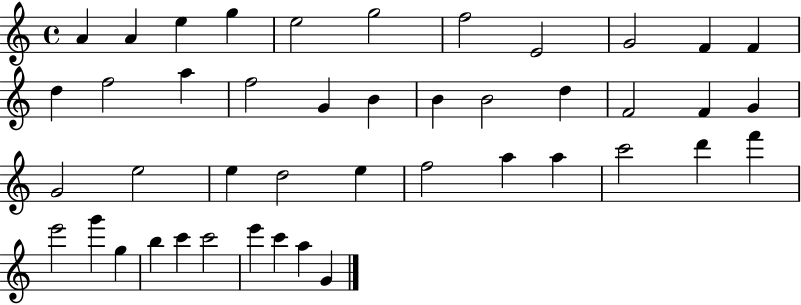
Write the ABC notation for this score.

X:1
T:
M:C
L:1/8
K:C
A2 A2 e2 g2 | e4 g4 | f4 E4 | G4 F2 F2 |
d2 f4 a2 | f4 G2 B2 | B2 B4 d2 | F4 F2 G2 |
G4 e4 | e2 d4 e2 | f4 a2 a2 | c'4 d'2 f'2 |
e'4 g'2 g2 | b2 c'2 c'4 | e'2 c'2 a2 G2 |]